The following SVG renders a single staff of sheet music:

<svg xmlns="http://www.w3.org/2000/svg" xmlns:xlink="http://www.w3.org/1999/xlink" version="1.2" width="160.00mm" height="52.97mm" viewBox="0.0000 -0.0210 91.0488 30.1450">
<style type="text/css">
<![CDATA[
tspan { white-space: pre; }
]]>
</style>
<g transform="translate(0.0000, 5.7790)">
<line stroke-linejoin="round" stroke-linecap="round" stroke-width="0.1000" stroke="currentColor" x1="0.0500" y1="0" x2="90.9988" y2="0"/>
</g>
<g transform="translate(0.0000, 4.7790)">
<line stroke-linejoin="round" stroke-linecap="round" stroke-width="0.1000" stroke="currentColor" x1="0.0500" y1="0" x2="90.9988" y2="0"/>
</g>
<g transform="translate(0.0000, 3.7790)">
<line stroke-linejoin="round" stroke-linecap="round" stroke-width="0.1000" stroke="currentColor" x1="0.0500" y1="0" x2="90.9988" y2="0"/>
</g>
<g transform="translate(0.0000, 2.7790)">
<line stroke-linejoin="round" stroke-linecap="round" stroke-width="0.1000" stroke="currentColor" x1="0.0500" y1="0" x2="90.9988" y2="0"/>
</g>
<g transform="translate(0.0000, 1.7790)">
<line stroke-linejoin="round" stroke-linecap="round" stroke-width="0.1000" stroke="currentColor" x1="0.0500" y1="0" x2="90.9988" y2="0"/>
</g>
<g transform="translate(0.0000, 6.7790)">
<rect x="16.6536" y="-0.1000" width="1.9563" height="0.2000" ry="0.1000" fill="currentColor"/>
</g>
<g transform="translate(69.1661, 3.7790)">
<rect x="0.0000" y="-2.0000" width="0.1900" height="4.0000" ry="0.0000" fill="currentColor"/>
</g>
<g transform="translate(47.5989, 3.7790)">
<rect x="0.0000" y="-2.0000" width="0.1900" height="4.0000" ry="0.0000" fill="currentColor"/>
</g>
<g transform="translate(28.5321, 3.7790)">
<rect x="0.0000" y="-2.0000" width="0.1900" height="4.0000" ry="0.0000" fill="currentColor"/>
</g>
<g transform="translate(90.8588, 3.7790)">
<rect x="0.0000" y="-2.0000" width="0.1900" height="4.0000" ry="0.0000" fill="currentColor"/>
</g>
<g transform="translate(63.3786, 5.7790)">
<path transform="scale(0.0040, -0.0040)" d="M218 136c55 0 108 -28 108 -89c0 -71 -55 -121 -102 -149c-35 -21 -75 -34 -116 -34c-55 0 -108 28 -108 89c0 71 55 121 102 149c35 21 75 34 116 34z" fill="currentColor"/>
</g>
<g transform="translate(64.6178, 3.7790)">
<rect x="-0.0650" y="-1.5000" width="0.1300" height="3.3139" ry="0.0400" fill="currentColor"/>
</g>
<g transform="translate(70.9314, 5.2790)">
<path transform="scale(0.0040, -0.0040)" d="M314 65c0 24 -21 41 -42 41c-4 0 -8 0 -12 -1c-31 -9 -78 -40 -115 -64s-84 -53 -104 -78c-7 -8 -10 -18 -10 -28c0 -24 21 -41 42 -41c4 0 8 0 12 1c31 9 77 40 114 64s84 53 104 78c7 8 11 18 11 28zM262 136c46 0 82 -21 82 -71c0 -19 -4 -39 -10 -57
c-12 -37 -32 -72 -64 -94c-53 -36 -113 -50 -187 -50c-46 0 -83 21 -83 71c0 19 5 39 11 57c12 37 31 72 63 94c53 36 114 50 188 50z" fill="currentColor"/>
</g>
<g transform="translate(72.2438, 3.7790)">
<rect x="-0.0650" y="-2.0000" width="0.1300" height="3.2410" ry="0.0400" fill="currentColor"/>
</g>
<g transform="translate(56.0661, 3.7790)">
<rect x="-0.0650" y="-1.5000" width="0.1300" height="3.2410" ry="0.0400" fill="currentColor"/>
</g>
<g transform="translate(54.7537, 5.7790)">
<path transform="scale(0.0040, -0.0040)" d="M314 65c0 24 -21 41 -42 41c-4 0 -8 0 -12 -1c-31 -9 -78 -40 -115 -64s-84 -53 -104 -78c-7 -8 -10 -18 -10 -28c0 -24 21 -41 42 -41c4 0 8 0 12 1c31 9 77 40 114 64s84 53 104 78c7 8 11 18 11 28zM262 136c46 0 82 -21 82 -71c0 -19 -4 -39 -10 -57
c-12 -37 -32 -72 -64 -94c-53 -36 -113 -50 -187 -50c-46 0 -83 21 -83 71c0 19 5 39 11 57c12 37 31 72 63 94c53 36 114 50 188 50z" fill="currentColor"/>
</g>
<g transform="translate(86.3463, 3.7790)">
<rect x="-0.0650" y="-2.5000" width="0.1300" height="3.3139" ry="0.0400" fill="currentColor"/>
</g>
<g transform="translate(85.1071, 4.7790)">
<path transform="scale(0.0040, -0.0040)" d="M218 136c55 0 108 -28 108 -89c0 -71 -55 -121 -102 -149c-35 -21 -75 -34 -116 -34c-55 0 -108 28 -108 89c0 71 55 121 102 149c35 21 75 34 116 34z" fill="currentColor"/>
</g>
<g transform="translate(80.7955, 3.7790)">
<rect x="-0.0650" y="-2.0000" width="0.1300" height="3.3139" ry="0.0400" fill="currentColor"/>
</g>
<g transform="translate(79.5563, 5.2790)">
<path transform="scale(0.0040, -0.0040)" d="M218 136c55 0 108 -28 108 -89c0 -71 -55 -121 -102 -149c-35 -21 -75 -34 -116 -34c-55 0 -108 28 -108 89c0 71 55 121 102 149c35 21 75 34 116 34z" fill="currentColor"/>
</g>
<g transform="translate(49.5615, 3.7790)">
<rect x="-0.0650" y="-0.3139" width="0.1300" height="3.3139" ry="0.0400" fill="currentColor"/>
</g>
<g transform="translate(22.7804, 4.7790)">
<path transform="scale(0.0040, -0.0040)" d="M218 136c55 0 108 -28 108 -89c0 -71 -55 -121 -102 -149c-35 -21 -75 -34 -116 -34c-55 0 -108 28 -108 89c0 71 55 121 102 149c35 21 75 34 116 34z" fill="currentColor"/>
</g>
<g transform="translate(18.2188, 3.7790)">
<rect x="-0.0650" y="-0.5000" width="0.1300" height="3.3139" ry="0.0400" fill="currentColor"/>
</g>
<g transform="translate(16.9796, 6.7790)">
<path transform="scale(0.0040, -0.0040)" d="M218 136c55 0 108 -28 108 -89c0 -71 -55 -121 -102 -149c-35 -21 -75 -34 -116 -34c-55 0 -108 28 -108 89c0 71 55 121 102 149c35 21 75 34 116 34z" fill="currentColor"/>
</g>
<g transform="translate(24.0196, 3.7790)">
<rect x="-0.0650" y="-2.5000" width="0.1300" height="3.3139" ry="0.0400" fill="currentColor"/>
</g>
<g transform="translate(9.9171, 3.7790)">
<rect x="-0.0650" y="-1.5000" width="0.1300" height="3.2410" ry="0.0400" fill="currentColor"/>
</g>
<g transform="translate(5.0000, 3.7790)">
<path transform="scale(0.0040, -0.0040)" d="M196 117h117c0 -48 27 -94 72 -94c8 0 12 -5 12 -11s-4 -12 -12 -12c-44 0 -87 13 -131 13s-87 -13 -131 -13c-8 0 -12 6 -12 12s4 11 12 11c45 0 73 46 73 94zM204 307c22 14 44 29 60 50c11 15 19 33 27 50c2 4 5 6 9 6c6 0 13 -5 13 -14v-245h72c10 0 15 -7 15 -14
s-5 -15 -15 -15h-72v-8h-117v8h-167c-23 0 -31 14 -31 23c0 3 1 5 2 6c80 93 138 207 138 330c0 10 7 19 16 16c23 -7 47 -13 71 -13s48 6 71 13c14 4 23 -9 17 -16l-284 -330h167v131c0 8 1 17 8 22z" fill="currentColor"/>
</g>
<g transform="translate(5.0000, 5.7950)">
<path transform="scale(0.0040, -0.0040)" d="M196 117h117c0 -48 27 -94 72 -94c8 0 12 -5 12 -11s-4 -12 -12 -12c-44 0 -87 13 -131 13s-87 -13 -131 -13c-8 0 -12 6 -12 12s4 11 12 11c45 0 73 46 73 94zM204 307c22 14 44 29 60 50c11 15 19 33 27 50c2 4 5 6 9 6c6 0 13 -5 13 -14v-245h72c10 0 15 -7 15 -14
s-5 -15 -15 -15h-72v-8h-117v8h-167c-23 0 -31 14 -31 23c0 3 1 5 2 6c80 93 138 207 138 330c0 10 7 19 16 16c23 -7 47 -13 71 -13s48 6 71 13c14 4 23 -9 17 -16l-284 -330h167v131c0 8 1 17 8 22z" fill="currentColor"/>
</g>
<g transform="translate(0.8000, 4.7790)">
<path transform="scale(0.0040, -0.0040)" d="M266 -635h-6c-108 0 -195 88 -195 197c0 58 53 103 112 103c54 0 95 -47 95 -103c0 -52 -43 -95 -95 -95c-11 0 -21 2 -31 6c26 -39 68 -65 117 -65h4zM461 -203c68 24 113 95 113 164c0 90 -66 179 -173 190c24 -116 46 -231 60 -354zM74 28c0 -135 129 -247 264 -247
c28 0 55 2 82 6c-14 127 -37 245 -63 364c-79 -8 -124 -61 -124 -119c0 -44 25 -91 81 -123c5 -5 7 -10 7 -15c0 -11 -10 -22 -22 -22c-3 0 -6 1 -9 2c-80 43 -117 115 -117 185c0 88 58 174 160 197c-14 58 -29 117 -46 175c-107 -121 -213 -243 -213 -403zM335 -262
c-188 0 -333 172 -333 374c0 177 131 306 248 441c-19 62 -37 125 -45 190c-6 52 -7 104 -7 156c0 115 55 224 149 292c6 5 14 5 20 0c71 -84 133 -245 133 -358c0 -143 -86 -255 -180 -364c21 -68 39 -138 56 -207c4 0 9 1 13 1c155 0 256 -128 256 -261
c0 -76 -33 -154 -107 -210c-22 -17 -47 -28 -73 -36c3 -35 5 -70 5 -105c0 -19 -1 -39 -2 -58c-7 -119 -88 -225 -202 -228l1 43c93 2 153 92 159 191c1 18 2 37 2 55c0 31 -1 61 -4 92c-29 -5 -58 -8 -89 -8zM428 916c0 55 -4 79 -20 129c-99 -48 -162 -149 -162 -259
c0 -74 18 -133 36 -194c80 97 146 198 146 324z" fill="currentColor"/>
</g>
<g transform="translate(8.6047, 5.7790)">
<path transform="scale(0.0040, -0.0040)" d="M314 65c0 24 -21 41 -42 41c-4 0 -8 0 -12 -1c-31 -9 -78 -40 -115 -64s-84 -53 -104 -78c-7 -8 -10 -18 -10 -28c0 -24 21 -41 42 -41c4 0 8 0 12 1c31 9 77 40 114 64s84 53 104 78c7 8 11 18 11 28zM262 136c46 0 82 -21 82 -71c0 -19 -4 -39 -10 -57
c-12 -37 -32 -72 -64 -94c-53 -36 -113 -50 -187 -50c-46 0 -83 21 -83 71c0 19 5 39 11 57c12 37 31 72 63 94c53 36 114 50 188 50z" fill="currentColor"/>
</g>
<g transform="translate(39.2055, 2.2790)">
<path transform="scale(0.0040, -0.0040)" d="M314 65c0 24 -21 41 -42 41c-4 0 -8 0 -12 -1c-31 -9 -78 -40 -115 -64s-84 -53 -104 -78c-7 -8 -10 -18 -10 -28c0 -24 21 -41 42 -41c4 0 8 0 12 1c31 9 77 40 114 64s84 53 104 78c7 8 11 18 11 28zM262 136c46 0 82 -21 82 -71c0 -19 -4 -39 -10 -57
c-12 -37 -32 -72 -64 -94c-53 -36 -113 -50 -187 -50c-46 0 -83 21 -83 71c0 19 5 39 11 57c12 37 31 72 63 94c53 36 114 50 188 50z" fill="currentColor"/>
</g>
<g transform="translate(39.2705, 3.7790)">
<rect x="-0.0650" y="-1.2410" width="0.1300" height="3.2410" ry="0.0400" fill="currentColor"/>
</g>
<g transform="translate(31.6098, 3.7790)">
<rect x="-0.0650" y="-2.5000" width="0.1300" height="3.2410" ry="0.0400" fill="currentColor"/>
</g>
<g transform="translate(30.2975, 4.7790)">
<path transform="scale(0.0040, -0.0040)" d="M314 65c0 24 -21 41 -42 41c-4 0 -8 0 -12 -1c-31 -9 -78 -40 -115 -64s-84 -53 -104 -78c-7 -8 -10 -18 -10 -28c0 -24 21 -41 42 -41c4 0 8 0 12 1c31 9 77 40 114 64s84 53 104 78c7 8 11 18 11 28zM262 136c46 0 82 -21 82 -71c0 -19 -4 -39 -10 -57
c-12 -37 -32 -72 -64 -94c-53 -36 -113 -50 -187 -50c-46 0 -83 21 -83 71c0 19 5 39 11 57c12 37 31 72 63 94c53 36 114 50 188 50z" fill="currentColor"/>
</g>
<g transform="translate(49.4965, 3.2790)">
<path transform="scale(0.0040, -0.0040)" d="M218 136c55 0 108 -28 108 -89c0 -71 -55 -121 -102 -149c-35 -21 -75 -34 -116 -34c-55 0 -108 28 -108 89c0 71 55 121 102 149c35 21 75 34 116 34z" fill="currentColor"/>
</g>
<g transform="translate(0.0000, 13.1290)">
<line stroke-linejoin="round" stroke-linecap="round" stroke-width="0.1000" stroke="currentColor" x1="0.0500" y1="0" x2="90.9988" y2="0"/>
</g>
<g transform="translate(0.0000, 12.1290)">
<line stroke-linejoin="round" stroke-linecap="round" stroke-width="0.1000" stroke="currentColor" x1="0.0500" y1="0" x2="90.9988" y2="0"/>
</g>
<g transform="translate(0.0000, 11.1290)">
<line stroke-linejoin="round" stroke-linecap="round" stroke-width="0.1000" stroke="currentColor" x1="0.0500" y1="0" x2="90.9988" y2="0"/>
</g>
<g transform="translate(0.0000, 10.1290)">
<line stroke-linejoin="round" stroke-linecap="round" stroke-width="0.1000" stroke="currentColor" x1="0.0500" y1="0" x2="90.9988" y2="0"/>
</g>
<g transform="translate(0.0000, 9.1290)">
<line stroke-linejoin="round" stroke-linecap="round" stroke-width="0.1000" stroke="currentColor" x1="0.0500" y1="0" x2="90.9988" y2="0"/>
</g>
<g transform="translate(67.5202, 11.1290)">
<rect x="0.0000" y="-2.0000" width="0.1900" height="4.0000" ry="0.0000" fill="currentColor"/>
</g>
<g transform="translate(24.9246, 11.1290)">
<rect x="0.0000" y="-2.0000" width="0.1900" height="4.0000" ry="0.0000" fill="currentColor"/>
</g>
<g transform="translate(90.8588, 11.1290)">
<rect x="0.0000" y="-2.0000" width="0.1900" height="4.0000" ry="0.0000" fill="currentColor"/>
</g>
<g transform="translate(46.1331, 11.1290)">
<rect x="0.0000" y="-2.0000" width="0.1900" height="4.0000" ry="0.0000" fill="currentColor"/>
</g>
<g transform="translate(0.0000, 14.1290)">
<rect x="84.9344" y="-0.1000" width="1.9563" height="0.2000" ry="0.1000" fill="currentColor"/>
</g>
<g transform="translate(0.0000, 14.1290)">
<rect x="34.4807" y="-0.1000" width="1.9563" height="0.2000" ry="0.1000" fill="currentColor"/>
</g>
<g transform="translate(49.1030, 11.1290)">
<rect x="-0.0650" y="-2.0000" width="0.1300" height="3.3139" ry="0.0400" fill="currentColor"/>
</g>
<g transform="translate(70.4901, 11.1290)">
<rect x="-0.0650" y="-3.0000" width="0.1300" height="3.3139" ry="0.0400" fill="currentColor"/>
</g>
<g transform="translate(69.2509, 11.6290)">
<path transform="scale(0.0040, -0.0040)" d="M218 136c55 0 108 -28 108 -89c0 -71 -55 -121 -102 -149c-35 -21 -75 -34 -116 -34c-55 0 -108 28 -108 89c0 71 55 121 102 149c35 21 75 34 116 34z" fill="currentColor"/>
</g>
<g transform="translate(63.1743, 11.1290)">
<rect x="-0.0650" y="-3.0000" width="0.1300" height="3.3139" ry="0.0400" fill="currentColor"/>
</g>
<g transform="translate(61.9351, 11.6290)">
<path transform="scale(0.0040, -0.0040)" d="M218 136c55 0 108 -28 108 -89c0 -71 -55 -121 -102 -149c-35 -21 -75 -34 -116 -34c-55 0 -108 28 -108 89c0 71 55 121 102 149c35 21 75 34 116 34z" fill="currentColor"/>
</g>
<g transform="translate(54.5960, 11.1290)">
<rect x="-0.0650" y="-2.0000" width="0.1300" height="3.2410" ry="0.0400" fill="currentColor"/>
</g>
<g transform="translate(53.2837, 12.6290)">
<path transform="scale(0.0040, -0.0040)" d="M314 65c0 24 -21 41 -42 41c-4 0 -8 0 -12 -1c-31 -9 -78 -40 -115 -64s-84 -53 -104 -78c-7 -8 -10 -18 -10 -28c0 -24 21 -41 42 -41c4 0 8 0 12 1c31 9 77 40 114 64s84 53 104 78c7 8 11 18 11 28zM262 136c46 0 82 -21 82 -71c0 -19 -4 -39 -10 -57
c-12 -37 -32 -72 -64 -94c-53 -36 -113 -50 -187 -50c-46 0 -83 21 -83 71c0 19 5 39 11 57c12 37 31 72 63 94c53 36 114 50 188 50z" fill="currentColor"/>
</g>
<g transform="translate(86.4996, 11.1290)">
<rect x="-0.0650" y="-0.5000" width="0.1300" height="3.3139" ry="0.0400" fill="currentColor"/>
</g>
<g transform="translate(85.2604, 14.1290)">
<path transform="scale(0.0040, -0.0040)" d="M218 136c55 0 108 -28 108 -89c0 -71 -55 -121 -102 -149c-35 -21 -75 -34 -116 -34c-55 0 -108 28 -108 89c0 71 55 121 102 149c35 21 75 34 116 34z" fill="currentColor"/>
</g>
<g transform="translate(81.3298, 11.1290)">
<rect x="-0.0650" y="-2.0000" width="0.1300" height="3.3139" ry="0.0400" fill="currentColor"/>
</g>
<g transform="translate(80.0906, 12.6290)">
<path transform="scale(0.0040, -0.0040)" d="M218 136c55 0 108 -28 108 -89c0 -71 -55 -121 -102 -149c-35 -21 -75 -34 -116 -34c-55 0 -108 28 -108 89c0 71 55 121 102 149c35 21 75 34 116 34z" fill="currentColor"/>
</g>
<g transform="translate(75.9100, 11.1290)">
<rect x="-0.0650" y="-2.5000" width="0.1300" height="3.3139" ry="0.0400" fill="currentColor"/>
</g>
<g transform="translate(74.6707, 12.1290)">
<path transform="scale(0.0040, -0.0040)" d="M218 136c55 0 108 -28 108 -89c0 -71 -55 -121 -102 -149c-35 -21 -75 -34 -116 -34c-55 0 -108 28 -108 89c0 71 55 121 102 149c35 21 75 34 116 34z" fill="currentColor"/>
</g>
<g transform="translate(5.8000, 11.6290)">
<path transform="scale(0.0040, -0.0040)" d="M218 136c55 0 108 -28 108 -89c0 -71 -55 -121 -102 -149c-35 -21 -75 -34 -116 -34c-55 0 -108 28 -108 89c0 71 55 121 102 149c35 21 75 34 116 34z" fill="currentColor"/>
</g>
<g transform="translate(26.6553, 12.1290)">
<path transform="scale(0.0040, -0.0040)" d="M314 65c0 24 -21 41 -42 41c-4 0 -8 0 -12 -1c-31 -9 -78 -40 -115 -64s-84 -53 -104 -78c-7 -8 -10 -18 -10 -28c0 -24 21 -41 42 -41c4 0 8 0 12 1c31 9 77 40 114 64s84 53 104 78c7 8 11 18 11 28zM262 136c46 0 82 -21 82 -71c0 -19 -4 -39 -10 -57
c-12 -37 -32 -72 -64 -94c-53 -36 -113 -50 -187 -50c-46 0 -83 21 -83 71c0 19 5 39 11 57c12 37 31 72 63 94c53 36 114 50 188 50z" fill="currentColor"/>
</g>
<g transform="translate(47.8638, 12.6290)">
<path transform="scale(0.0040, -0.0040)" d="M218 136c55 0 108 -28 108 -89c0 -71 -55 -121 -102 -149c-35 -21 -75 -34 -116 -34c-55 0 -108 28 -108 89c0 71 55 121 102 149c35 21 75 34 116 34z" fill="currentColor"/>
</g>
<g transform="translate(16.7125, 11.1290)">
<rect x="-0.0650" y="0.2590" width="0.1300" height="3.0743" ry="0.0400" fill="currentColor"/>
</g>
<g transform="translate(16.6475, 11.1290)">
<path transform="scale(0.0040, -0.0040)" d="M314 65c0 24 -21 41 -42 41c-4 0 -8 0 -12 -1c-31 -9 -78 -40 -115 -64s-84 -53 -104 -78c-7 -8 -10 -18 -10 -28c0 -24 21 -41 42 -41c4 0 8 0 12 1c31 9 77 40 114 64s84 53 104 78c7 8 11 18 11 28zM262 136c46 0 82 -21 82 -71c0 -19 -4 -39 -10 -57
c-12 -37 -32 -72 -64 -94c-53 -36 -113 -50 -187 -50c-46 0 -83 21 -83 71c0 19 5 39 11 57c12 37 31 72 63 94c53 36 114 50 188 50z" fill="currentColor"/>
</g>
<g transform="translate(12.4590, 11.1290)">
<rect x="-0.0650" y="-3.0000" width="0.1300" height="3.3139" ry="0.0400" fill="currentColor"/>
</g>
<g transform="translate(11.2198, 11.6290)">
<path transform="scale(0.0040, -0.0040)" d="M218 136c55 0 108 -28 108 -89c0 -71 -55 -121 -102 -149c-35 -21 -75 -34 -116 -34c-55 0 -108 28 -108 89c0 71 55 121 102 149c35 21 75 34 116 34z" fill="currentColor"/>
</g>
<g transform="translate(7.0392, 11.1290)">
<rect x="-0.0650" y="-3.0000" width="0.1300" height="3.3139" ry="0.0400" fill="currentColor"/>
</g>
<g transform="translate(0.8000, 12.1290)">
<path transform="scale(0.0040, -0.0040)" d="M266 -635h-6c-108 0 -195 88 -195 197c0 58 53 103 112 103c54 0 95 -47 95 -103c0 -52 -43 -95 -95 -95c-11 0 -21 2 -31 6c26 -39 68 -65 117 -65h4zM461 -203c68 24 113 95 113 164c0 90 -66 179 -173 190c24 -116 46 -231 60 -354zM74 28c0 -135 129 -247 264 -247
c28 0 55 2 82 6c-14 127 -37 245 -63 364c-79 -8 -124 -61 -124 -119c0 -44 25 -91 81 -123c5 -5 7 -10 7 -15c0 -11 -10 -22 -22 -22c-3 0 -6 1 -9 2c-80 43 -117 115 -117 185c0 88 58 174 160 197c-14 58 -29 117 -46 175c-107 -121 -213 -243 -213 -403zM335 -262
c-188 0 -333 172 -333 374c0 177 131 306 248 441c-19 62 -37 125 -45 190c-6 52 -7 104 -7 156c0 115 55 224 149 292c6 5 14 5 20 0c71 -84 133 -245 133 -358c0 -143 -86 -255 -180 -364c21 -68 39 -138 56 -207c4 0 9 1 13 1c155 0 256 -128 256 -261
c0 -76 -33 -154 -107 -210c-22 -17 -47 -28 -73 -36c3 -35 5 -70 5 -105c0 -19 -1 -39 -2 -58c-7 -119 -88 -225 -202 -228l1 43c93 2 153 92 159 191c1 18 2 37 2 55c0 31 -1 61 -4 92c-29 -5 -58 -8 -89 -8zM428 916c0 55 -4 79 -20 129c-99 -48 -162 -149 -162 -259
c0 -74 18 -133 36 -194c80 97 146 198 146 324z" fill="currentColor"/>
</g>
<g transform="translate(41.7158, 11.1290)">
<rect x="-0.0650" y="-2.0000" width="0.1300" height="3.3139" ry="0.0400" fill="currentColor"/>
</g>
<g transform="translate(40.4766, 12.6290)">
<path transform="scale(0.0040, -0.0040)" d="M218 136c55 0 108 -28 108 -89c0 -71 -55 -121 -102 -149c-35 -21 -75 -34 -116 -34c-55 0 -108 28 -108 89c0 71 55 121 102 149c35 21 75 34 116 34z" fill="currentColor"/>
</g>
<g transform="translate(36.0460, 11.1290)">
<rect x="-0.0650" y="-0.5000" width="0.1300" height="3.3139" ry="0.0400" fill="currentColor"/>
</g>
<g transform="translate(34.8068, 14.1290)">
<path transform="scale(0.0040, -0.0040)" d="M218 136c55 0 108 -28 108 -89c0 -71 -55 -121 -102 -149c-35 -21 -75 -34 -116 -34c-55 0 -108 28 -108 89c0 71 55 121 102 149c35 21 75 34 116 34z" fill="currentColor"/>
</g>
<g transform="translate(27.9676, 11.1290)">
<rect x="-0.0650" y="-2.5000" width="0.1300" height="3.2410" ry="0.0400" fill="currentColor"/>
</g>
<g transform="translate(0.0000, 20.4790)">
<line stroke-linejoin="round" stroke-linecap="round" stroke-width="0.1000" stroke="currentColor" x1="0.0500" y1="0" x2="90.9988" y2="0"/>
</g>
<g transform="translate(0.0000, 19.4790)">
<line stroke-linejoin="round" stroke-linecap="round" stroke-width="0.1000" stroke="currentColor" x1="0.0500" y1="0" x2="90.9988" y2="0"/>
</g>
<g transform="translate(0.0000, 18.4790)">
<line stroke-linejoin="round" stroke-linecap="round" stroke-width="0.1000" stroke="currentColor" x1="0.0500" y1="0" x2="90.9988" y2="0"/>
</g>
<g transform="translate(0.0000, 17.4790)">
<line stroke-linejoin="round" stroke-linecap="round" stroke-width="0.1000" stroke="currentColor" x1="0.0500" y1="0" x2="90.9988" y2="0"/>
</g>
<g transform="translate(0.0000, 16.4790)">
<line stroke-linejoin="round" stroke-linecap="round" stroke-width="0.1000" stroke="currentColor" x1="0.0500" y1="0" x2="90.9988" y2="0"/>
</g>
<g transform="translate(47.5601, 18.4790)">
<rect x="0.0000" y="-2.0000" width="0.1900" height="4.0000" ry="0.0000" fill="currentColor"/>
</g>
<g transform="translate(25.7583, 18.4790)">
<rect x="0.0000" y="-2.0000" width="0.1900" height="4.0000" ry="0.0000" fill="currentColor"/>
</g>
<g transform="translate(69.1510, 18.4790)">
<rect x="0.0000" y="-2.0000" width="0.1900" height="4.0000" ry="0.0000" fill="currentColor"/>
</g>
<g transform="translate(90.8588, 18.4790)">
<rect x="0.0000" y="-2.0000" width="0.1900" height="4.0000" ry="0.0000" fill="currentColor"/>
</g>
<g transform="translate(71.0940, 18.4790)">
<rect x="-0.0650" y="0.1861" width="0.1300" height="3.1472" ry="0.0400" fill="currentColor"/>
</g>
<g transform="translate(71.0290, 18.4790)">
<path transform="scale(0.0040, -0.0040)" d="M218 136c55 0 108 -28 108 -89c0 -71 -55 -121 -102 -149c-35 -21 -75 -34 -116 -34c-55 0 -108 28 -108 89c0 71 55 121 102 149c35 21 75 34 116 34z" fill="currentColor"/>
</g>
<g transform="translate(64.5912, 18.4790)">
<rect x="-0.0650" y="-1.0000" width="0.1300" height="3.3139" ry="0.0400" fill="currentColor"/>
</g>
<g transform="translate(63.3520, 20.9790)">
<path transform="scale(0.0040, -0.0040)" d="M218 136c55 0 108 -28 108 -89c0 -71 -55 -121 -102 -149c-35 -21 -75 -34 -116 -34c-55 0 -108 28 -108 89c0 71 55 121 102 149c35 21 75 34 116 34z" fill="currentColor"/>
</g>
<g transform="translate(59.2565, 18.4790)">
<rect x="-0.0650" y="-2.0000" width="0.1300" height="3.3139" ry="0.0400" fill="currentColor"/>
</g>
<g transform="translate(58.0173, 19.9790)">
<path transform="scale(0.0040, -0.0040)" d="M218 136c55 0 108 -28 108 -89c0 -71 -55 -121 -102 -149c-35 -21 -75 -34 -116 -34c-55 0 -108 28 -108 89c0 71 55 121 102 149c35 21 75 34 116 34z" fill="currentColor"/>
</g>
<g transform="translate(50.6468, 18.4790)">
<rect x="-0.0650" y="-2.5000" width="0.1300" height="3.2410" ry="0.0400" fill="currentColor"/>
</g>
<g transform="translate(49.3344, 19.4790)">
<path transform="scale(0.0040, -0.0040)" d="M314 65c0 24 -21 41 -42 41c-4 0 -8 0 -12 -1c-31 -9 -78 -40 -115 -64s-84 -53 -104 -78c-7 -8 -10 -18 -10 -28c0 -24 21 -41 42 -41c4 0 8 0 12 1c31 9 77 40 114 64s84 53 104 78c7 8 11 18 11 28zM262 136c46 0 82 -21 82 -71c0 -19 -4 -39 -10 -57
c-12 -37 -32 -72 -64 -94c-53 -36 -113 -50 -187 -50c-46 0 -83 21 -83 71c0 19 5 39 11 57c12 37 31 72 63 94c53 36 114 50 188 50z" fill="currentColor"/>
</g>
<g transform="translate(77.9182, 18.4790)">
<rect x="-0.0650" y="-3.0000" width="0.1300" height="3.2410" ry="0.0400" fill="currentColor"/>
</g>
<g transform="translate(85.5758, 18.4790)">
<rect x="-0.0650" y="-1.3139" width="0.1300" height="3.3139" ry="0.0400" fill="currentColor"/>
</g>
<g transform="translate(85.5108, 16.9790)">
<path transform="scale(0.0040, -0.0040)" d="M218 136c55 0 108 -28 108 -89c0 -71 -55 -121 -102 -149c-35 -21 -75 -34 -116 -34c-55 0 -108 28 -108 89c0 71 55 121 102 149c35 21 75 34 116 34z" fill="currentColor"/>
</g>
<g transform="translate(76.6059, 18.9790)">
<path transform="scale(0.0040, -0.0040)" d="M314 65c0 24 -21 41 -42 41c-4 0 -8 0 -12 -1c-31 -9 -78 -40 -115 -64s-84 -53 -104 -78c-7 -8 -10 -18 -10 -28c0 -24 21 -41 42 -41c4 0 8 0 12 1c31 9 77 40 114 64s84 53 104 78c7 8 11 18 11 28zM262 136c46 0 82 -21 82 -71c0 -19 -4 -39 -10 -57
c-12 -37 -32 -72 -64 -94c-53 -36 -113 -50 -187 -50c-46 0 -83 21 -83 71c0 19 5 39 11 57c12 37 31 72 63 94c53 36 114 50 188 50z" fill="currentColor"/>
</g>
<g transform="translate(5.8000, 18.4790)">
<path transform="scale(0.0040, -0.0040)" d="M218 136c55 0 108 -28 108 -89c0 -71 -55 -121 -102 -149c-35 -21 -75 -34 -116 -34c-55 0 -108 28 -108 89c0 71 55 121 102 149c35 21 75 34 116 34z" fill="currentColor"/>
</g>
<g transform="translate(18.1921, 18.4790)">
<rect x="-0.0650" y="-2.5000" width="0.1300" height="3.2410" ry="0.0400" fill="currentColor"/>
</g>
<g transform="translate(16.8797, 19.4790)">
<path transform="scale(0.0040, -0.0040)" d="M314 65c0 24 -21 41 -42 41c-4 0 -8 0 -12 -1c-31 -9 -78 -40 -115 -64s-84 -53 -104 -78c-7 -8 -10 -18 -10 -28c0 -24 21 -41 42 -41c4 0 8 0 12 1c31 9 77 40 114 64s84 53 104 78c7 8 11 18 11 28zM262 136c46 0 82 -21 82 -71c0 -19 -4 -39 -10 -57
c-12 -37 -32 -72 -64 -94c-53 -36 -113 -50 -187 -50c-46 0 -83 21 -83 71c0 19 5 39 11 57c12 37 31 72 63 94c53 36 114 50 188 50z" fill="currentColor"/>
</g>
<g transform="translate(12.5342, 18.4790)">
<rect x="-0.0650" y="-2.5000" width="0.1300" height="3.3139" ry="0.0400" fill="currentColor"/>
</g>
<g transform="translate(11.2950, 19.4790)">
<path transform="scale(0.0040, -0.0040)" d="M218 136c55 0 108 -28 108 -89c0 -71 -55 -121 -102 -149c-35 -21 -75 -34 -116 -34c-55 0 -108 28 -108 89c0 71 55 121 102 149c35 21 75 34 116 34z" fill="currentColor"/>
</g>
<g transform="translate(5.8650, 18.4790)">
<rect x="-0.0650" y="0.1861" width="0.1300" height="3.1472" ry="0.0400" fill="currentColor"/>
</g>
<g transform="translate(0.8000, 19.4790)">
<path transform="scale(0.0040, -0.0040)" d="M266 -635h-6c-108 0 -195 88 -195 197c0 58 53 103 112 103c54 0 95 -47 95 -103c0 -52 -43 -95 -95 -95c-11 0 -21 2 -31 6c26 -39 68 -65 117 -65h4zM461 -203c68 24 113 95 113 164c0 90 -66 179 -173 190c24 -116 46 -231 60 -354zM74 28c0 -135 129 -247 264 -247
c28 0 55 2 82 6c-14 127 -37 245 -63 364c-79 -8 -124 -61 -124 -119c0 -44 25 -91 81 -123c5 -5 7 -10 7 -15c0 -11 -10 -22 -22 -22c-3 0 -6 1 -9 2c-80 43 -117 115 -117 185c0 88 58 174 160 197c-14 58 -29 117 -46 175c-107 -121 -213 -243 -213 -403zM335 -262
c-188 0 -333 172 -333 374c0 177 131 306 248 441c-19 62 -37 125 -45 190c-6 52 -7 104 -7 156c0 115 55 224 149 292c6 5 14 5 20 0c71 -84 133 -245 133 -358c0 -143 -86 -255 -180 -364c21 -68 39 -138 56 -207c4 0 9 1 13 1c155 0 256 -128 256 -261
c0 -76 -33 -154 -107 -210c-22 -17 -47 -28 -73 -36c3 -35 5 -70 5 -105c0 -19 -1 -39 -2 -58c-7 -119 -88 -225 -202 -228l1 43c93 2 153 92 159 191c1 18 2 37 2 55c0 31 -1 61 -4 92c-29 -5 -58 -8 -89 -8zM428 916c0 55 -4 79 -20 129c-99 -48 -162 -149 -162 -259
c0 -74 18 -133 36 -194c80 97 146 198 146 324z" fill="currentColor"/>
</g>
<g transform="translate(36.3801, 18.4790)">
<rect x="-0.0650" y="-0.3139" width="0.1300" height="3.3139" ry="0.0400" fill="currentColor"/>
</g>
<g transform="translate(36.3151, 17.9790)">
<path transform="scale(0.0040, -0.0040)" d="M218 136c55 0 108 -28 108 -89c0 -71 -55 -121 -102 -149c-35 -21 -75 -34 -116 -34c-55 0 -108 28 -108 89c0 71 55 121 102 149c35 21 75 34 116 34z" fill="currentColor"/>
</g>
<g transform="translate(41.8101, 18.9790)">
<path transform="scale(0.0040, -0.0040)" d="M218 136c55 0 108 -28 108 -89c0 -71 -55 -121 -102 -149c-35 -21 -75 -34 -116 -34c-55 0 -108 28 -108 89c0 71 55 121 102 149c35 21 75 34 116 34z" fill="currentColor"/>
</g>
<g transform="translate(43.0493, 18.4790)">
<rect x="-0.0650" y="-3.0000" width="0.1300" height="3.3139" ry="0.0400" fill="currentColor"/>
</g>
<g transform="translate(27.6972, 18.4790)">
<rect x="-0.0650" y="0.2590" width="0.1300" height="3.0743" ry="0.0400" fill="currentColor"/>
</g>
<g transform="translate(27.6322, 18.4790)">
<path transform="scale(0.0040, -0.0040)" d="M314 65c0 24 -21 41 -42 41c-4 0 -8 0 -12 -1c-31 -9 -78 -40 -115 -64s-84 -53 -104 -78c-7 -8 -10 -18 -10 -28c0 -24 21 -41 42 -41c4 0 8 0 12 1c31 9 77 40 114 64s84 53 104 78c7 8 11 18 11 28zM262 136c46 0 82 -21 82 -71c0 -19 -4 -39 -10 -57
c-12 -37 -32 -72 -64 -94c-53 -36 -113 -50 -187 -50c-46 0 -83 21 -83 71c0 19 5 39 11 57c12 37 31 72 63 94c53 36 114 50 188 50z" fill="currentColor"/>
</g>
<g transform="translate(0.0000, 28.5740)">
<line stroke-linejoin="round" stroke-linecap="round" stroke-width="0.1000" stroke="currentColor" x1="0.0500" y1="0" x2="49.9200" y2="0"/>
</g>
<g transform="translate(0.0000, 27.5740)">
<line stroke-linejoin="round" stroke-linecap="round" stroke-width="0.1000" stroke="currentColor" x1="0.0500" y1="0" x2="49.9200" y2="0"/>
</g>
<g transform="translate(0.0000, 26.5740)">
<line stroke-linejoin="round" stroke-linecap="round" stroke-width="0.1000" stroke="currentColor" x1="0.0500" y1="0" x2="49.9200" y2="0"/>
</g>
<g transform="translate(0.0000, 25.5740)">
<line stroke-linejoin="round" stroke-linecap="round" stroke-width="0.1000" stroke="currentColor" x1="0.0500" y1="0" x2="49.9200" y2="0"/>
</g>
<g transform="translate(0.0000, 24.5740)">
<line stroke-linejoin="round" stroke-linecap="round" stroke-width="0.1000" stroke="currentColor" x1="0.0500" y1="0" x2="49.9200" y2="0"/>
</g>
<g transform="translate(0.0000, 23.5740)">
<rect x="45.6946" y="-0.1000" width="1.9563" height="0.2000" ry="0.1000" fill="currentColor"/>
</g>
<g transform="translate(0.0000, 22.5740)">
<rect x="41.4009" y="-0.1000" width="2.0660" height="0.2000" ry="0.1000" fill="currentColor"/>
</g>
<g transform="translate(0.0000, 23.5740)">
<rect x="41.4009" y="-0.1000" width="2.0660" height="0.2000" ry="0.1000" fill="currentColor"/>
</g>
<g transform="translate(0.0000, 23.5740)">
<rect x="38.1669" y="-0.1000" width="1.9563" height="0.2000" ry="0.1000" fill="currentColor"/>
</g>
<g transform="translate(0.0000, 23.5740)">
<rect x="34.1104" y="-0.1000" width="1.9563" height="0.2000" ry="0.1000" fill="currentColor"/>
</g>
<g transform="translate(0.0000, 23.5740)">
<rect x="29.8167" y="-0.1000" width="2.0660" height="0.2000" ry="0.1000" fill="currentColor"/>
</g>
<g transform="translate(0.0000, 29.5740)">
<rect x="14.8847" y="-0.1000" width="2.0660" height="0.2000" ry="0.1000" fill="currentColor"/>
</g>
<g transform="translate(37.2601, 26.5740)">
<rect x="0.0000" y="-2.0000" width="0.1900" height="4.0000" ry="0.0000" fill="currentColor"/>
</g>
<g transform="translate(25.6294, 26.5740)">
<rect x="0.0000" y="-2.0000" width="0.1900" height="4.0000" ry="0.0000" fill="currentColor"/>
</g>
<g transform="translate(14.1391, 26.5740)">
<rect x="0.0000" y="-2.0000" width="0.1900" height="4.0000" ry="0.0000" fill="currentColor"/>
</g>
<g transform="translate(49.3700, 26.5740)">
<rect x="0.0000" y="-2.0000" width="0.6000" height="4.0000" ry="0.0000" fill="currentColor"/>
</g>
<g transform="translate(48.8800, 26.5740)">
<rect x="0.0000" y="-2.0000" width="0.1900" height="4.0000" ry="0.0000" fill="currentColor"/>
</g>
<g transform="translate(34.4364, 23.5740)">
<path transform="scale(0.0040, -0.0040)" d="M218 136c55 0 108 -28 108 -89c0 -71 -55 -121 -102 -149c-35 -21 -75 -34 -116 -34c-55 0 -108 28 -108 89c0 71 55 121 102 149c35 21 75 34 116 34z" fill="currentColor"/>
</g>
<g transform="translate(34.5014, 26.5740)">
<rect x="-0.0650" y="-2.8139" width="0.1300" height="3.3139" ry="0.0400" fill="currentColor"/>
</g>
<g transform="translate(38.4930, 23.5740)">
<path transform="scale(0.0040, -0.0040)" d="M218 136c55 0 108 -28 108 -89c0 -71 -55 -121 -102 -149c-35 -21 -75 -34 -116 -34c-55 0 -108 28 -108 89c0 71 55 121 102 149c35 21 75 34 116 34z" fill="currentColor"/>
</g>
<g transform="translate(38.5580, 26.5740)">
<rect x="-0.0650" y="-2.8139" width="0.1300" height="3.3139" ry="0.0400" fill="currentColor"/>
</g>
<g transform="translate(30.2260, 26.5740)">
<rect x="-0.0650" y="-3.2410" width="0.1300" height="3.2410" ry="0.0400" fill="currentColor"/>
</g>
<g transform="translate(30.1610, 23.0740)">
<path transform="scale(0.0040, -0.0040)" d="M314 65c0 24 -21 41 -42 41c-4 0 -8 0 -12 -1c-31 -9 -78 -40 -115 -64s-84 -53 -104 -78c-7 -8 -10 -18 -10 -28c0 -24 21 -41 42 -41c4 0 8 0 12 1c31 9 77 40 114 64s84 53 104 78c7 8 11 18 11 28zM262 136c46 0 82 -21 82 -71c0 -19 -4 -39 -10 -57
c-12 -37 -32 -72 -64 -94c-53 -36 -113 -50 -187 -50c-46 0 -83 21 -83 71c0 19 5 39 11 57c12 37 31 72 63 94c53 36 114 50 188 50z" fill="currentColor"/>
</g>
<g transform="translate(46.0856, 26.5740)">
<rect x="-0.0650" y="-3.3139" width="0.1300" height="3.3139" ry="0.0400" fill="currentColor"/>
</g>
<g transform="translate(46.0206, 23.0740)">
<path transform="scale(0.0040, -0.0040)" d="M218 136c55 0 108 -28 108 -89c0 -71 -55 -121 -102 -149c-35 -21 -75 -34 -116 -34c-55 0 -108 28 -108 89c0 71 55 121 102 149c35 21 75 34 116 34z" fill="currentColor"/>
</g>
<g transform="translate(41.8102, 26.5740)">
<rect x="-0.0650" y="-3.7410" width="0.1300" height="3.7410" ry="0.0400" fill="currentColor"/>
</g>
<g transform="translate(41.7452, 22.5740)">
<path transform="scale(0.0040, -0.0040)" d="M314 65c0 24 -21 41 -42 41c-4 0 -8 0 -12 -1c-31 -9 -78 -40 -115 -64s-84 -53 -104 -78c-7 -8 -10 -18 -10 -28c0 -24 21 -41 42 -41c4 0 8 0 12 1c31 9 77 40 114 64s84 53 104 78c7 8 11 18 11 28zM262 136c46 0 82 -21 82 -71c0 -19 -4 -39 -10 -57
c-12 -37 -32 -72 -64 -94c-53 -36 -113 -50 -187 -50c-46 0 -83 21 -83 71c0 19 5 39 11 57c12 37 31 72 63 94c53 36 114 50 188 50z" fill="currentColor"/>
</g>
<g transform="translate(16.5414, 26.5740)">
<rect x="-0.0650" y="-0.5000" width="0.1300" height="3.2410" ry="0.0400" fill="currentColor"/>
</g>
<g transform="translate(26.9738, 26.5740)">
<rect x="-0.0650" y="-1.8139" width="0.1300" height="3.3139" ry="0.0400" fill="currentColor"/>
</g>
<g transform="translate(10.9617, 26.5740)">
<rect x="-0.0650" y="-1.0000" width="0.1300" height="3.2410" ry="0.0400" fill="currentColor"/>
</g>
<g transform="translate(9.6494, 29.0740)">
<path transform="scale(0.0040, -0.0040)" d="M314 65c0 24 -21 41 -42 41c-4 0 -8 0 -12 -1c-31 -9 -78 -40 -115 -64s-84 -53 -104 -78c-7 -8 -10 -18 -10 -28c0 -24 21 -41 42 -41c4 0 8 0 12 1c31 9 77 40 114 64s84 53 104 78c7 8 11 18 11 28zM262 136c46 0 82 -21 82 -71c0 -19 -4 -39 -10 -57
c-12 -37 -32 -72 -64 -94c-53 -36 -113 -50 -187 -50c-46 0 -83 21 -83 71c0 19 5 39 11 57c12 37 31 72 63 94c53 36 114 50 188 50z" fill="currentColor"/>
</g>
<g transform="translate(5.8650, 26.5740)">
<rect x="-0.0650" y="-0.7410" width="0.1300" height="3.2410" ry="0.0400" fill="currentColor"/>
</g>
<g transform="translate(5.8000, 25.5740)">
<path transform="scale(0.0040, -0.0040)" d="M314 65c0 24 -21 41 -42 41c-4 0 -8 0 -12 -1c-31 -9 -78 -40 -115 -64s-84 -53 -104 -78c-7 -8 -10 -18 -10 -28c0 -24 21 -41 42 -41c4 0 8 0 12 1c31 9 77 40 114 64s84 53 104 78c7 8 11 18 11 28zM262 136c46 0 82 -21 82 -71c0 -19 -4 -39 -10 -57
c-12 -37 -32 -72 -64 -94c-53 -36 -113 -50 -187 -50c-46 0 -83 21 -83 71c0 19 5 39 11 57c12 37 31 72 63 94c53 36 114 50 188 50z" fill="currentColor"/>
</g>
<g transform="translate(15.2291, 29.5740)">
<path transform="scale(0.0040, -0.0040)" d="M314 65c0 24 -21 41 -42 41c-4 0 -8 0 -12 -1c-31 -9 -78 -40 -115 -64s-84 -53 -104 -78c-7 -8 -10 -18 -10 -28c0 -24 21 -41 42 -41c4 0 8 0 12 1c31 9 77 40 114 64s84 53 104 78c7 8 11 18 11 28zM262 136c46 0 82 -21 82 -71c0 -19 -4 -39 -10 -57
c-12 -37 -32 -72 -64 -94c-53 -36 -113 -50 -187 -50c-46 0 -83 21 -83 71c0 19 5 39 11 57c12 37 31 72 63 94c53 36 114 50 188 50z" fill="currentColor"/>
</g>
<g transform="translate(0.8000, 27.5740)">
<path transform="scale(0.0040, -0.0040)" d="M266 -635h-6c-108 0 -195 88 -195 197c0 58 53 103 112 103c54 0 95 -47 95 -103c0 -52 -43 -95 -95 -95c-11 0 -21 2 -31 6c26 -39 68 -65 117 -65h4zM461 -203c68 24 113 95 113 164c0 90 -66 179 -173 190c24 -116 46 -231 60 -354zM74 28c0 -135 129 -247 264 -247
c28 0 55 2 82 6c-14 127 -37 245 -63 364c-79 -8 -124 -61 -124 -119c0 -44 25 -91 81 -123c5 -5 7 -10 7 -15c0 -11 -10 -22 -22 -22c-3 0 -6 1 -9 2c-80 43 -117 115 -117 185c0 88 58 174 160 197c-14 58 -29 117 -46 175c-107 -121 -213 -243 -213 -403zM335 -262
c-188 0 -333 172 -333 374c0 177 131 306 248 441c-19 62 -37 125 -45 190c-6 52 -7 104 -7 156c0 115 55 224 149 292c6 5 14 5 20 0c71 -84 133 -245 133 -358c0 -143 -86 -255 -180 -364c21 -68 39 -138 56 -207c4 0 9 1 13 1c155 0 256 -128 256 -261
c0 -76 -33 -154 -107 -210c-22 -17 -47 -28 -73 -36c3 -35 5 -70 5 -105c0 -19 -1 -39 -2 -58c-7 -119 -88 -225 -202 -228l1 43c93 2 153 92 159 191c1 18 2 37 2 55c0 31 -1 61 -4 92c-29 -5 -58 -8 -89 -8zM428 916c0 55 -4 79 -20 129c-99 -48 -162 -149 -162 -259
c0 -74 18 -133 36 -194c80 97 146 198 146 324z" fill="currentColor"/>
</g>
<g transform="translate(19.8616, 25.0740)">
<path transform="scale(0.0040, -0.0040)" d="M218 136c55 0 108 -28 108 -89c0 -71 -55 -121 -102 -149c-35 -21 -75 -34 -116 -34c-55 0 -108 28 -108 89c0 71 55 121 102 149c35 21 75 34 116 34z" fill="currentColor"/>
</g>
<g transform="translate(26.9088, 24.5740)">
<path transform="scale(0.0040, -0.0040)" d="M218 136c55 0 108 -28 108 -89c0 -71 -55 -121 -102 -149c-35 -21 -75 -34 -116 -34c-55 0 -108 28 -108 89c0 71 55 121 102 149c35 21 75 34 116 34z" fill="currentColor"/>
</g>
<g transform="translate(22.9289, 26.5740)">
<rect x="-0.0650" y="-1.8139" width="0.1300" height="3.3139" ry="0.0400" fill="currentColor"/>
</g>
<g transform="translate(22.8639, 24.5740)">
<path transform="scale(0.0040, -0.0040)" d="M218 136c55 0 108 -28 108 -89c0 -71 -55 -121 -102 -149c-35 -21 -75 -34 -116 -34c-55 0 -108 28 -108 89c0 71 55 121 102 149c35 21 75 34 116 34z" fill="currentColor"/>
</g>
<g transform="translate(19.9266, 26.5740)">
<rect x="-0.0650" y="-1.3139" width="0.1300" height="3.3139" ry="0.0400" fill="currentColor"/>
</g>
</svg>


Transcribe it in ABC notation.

X:1
T:
M:4/4
L:1/8
K:C
E4 C2 G2 | G4 e4 | c2 E4 E2 | F4 F2 G2 |
A2 A2 B4 | G4 C2 F2 | F2 F4 A2 | A2 G2 F2 C2 |
B2 G2 G4 | B4 c2 A2 | G4 F2 D2 | B2 A4 e2 |
d4 D4 | C4 e2 f2 | f2 b4 a2 | a2 c'4 b2 |]